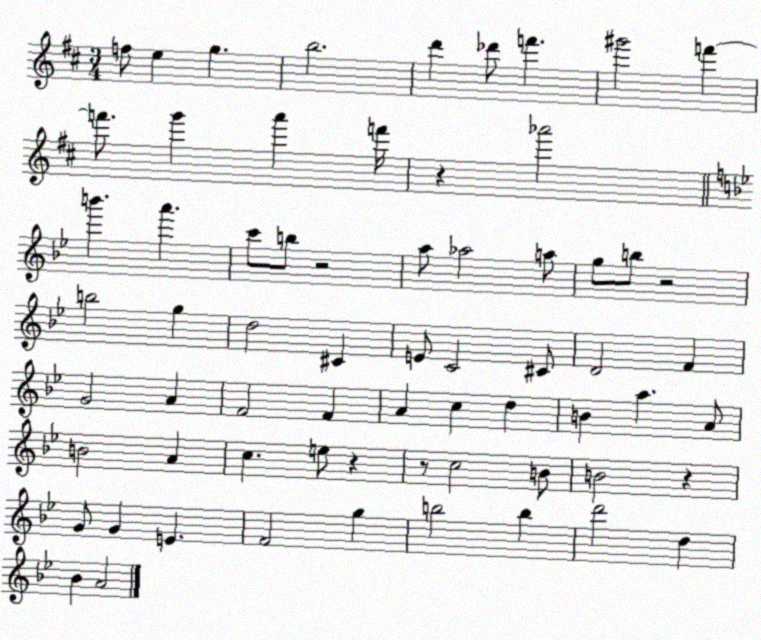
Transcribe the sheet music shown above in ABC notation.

X:1
T:
M:3/4
L:1/8
K:D
=f e2 g3 | b6 | d'2 _d' =f'3 | ^g'4 =f'2- |
=f'3/2 g'2 a'2 =f'/2 | z2 _a'4 ||
K:Gm
=b'3 a'3 | c' =b z4 | a _a4 =a | g =b z4 |
=b4 g2 | d4 ^C2 | =E C4 ^C | D4 F2 |
G4 A2 | F4 F2 | A2 c2 d2 | =B2 a3 A |
=B4 A2 | c3 =e z2 | z c4 =B | =B4 z2 |
G G2 =E3 | F4 g2 | =b4 =b2 | d'4 d2 |
B2 A4 |]